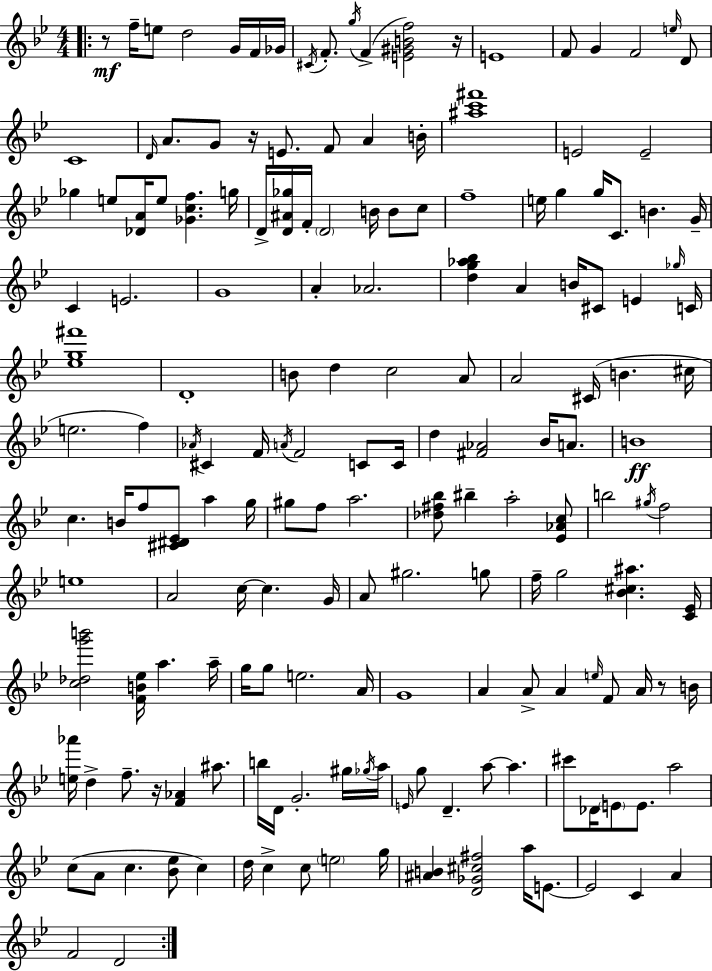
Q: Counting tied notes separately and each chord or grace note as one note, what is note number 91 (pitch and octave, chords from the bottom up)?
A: G#5